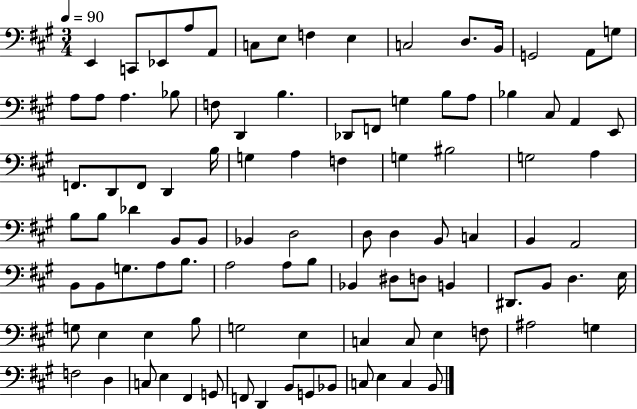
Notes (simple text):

E2/q C2/e Eb2/e A3/e A2/e C3/e E3/e F3/q E3/q C3/h D3/e. B2/s G2/h A2/e G3/e A3/e A3/e A3/q. Bb3/e F3/e D2/q B3/q. Db2/e F2/e G3/q B3/e A3/e Bb3/q C#3/e A2/q E2/e F2/e. D2/e F2/e D2/q B3/s G3/q A3/q F3/q G3/q B#3/h G3/h A3/q B3/e B3/e Db4/q B2/e B2/e Bb2/q D3/h D3/e D3/q B2/e C3/q B2/q A2/h B2/e B2/e G3/e. A3/e B3/e. A3/h A3/e B3/e Bb2/q D#3/e D3/e B2/q D#2/e. B2/e D3/q. E3/s G3/e E3/q E3/q B3/e G3/h E3/q C3/q C3/e E3/q F3/e A#3/h G3/q F3/h D3/q C3/e E3/q F#2/q G2/e F2/e D2/q B2/e G2/e Bb2/e C3/e E3/q C3/q B2/e